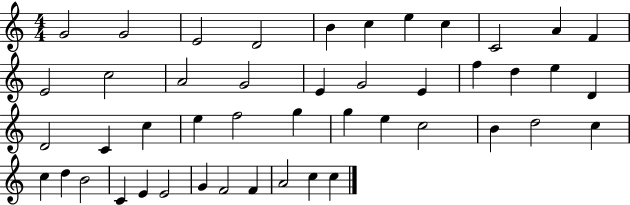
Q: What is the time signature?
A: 4/4